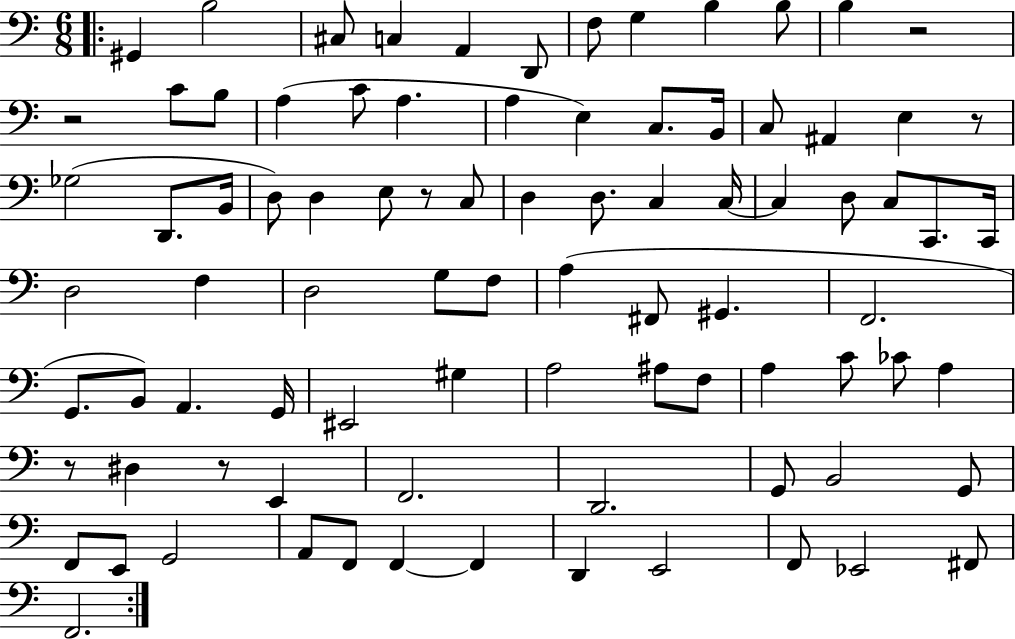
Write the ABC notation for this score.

X:1
T:
M:6/8
L:1/8
K:C clef=bass
|: ^G,,2 B,4 | ^C, =C,2 A,,2 D,, | F, G,2 B,2 B, | B,2 z4 |
z4 C B, | (A,2 C A,3 | A,2 E,2) C,3/2 B,,/2 | C, ^A,,2 E,2 z |
(_G,4 D,,3/2 B,,/2 | D,) D,2 E, z C, | D,2 D,3/2 C,2 C,/2- | C,2 D, C, C,,3/2 C,,/2 |
D,4 F,2 | D,4 G, F, | (A,2 ^F,, ^G,,3 | F,,6 |
G,,3/2 B,,) A,,3 G,,/2 | ^E,,4 ^G,2 | A,4 ^A, F, | A,2 C _C A,2 |
z ^D,2 z E,,2 | F,,6 | D,,6 | G,, B,,4 G,, |
F,, E,, G,,4 | A,, F,, F,,2- F,,2 | D,,2 E,,4 | F,, _E,,4 ^F,, |
F,,6 :|